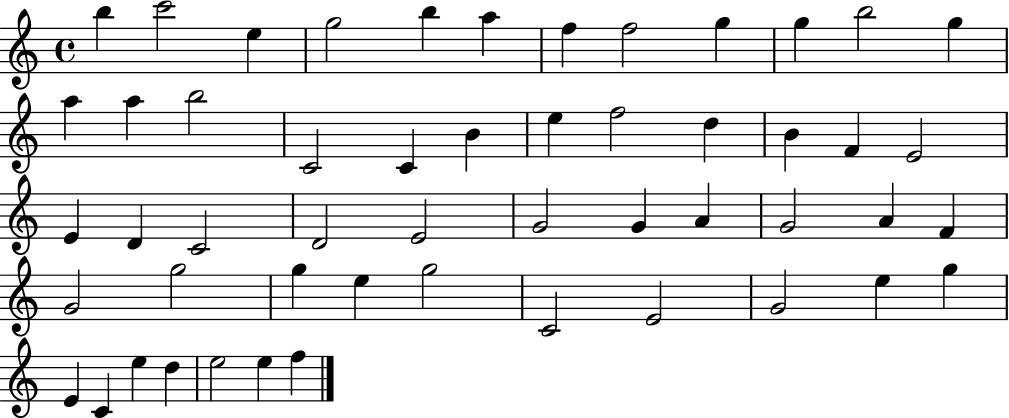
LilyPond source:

{
  \clef treble
  \time 4/4
  \defaultTimeSignature
  \key c \major
  b''4 c'''2 e''4 | g''2 b''4 a''4 | f''4 f''2 g''4 | g''4 b''2 g''4 | \break a''4 a''4 b''2 | c'2 c'4 b'4 | e''4 f''2 d''4 | b'4 f'4 e'2 | \break e'4 d'4 c'2 | d'2 e'2 | g'2 g'4 a'4 | g'2 a'4 f'4 | \break g'2 g''2 | g''4 e''4 g''2 | c'2 e'2 | g'2 e''4 g''4 | \break e'4 c'4 e''4 d''4 | e''2 e''4 f''4 | \bar "|."
}